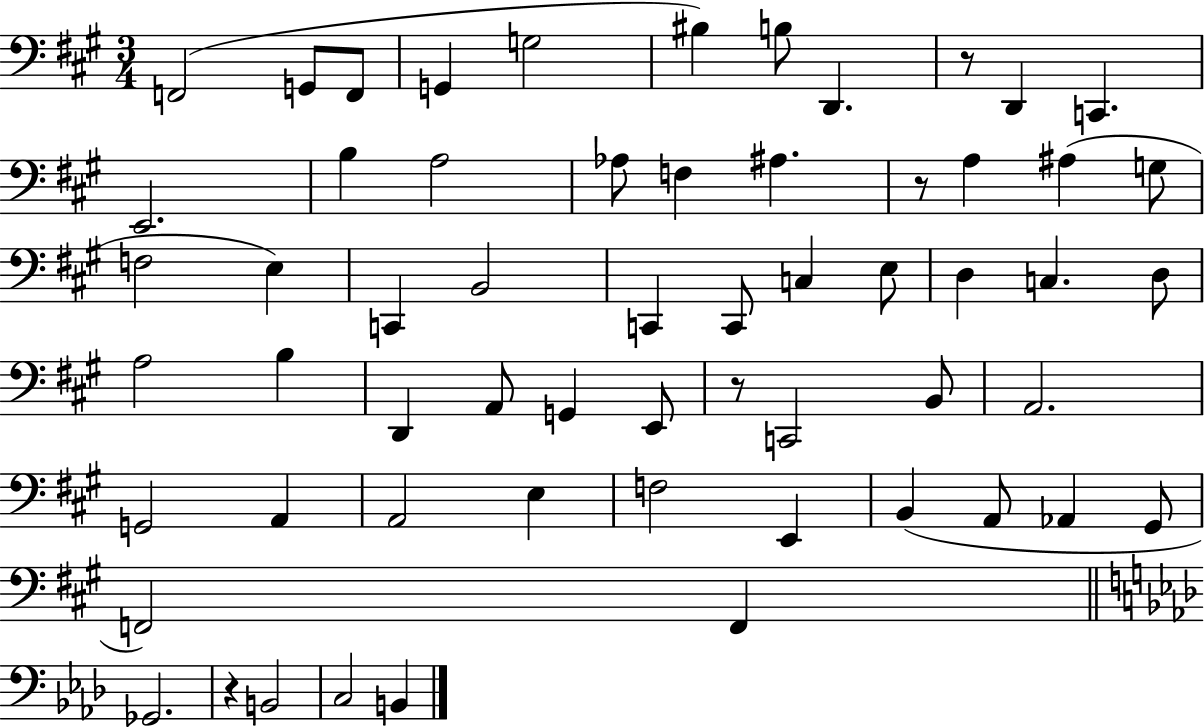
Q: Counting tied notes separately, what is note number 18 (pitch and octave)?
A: A#3